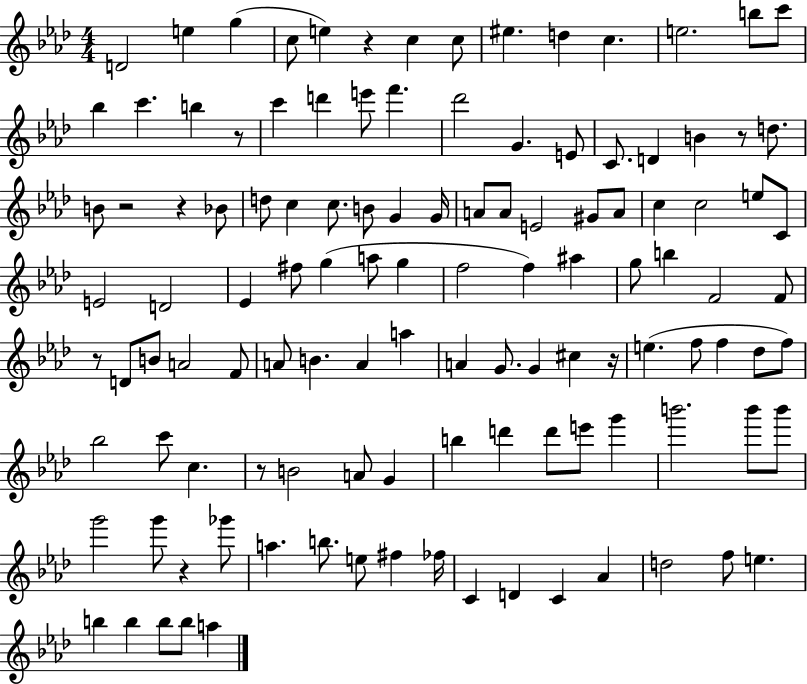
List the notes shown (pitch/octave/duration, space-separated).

D4/h E5/q G5/q C5/e E5/q R/q C5/q C5/e E#5/q. D5/q C5/q. E5/h. B5/e C6/e Bb5/q C6/q. B5/q R/e C6/q D6/q E6/e F6/q. Db6/h G4/q. E4/e C4/e. D4/q B4/q R/e D5/e. B4/e R/h R/q Bb4/e D5/e C5/q C5/e. B4/e G4/q G4/s A4/e A4/e E4/h G#4/e A4/e C5/q C5/h E5/e C4/e E4/h D4/h Eb4/q F#5/e G5/q A5/e G5/q F5/h F5/q A#5/q G5/e B5/q F4/h F4/e R/e D4/e B4/e A4/h F4/e A4/e B4/q. A4/q A5/q A4/q G4/e. G4/q C#5/q R/s E5/q. F5/e F5/q Db5/e F5/e Bb5/h C6/e C5/q. R/e B4/h A4/e G4/q B5/q D6/q D6/e E6/e G6/q B6/h. B6/e B6/e G6/h G6/e R/q Gb6/e A5/q. B5/e. E5/e F#5/q Fb5/s C4/q D4/q C4/q Ab4/q D5/h F5/e E5/q. B5/q B5/q B5/e B5/e A5/q